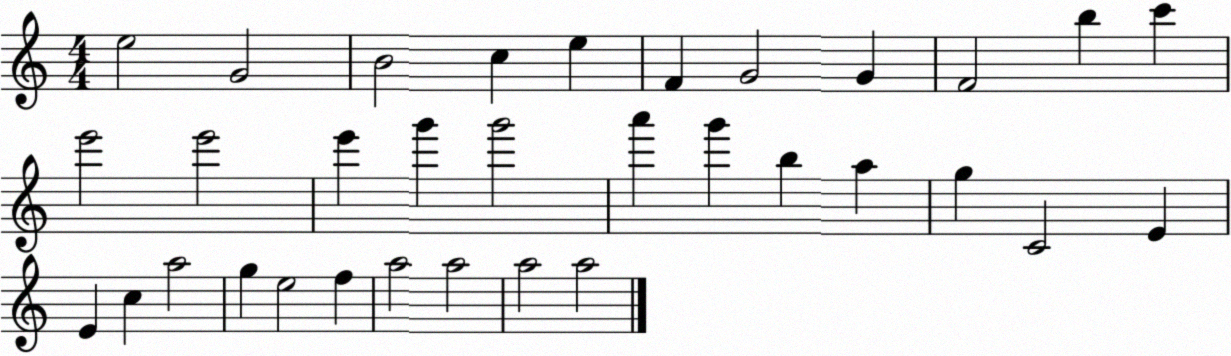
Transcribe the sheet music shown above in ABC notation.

X:1
T:
M:4/4
L:1/8
K:C
e4 G4 | B4 c2 e2 | F2 G4 G2 | F4 b2 c'2 |
e'4 e'4 | e'2 g'2 g'4 | a'2 g'2 b2 a2 | g2 C4 E2 |
E2 c2 a4 | g2 e4 f2 | a4 a4 | a4 a4 |]